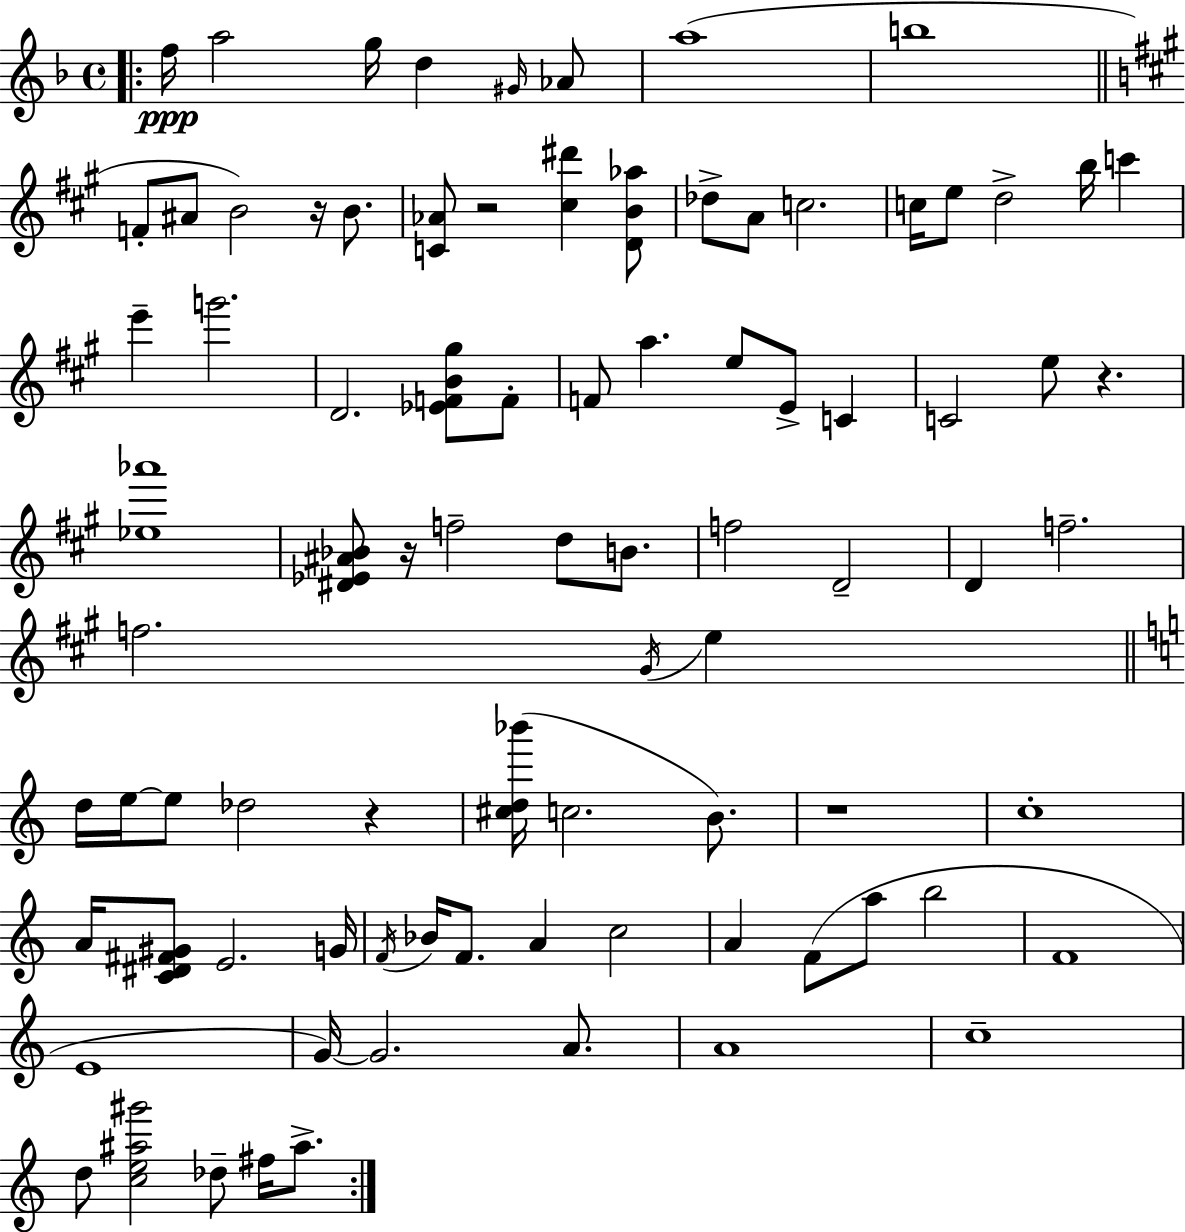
F5/s A5/h G5/s D5/q {G#4/s} Ab4/e A5/w B5/w F4/e A#4/e B4/h R/s B4/e. [C4,Ab4]/e R/h [C#5,D#6]/q [D4,B4,Ab5]/e Db5/e A4/e C5/h. C5/s E5/e D5/h B5/s C6/q E6/q G6/h. D4/h. [Eb4,F4,B4,G#5]/e F4/e F4/e A5/q. E5/e E4/e C4/q C4/h E5/e R/q. [Eb5,Ab6]/w [D#4,Eb4,A#4,Bb4]/e R/s F5/h D5/e B4/e. F5/h D4/h D4/q F5/h. F5/h. {G#4/s} E5/q D5/s E5/s E5/e Db5/h R/q [C#5,D5,Bb6]/s C5/h. B4/e. R/w C5/w A4/s [C4,D#4,F#4,G#4]/e E4/h. G4/s {F4/s} Bb4/s F4/e. A4/q C5/h A4/q F4/e A5/e B5/h F4/w E4/w G4/s G4/h. A4/e. A4/w C5/w D5/e [C5,E5,A#5,G#6]/h Db5/e F#5/s A#5/e.